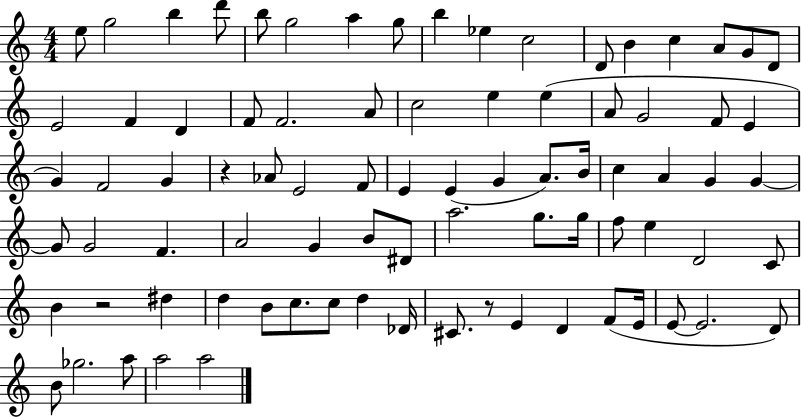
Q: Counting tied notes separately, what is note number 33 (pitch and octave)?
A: G4